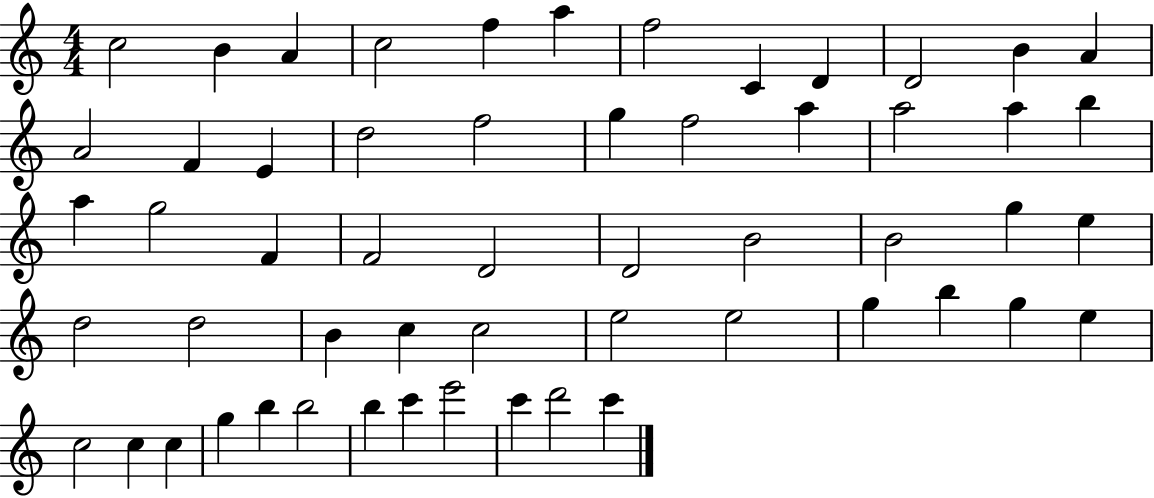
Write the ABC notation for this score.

X:1
T:
M:4/4
L:1/8
K:C
c4 B2 A2 | c4 f2 a2 | f4 C2 D2 | D4 B2 A2 |
A4 F2 E2 | d4 f4 | g2 f4 a2 | a4 a2 b2 |
a2 g4 F2 | F4 D4 | D4 B4 | B4 g2 e2 |
d4 d4 | B2 c2 c4 | e4 e4 | g2 b2 g2 e2 |
c4 c2 c2 | g2 b2 b4 | b2 c'2 e'4 | c'2 d'4 c'2 |]